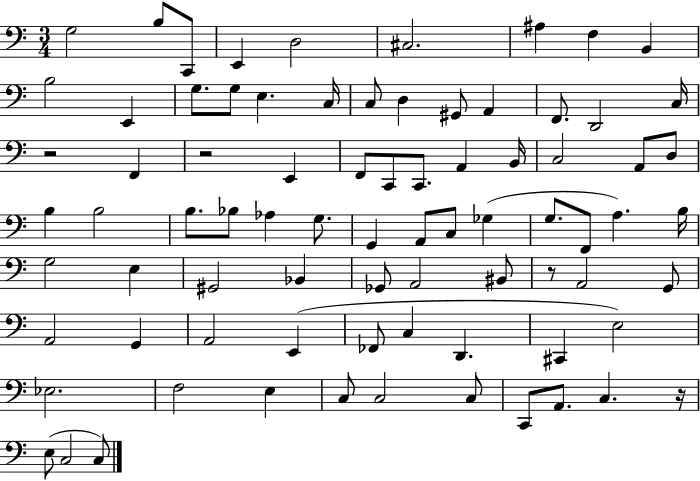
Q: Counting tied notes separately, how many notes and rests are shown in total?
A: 80